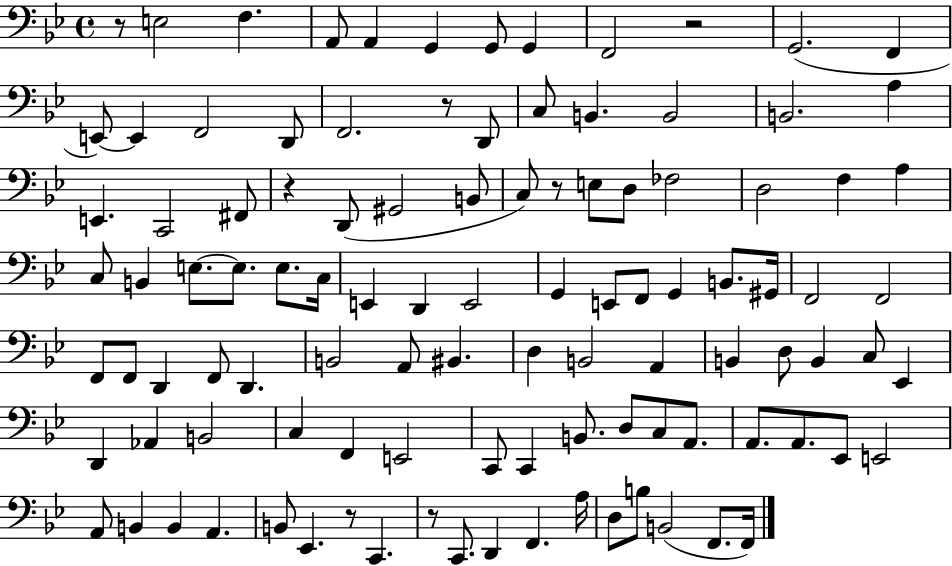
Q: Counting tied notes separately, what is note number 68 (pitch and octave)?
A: D2